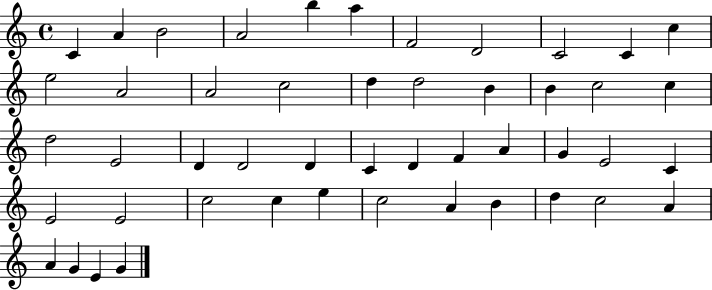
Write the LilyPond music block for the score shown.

{
  \clef treble
  \time 4/4
  \defaultTimeSignature
  \key c \major
  c'4 a'4 b'2 | a'2 b''4 a''4 | f'2 d'2 | c'2 c'4 c''4 | \break e''2 a'2 | a'2 c''2 | d''4 d''2 b'4 | b'4 c''2 c''4 | \break d''2 e'2 | d'4 d'2 d'4 | c'4 d'4 f'4 a'4 | g'4 e'2 c'4 | \break e'2 e'2 | c''2 c''4 e''4 | c''2 a'4 b'4 | d''4 c''2 a'4 | \break a'4 g'4 e'4 g'4 | \bar "|."
}